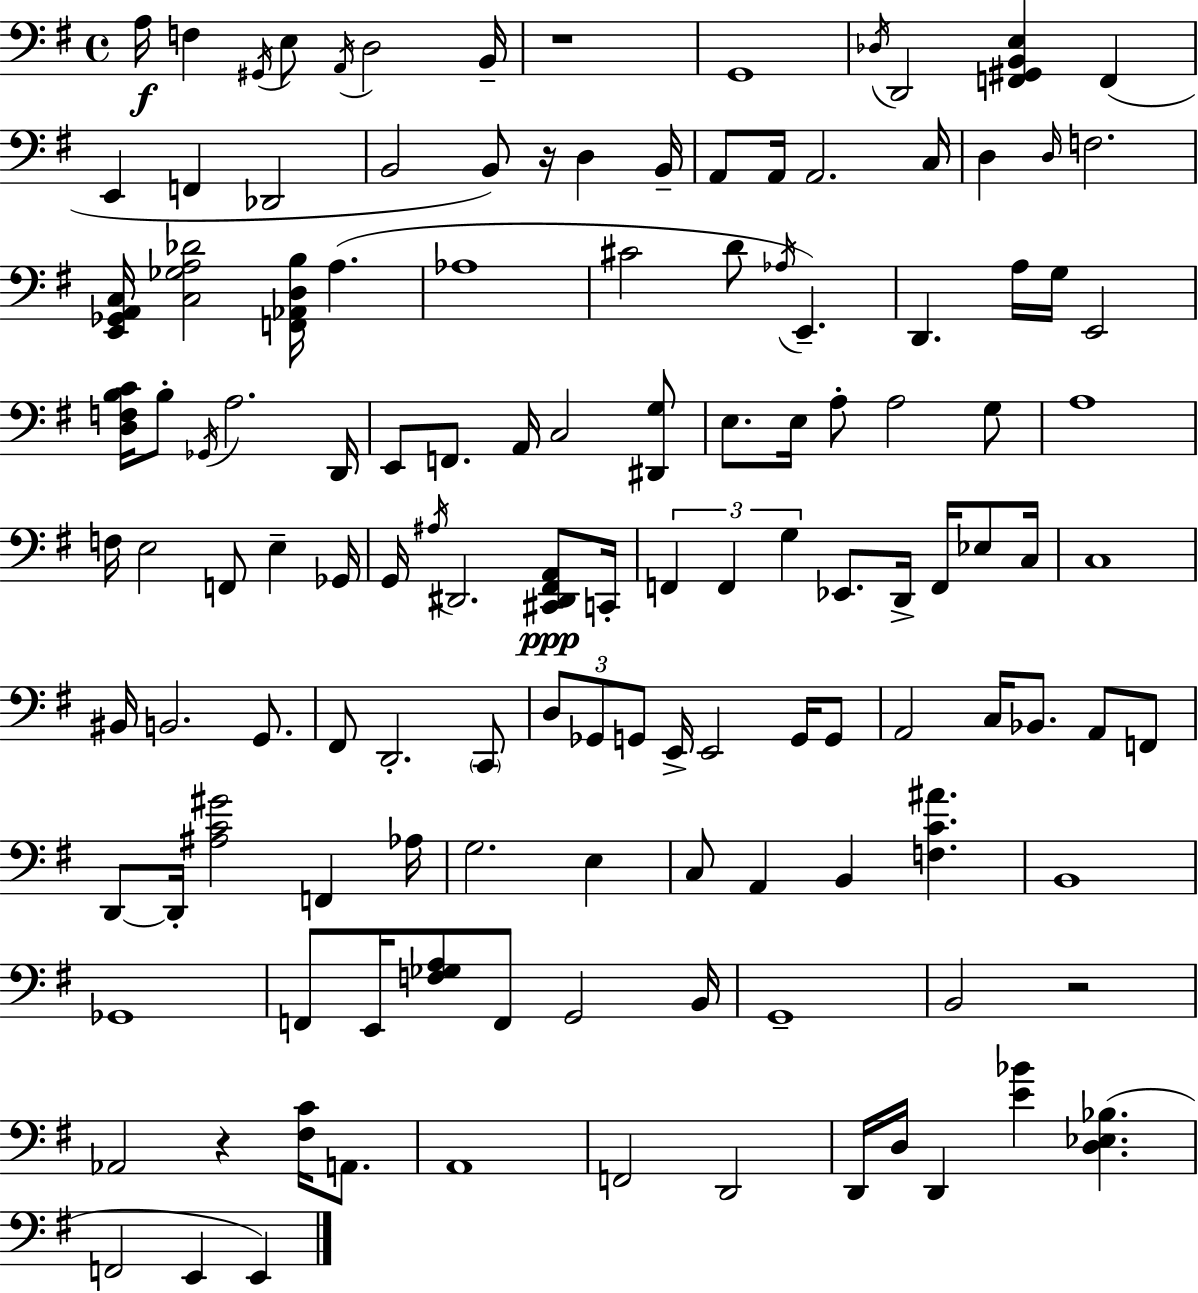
X:1
T:
M:C
L:1/8
K:Em clef=bass
!f!A,/2 =F,2 {/^G,,/2} E, {/A,,/2} D,4 !tenuto!B,,/2 | z8 | G,,8 | {/_D,/2} =D,,4 [=F,,^G,,B,,E,]2 (=F,,2 |
E,,2 =F,,2 _D,,4 | B,,4 B,,) z/2 D,2 !tenuto!B,,/2 | A,, A,,/2 A,,6 C,/2 | D,2 {D,/2} =F,6 |
[E,,_G,,A,,C,]/2 [C,_G,A,_D]4 [=F,,_A,,=D,B,]/2 (=A,3 | _A,8 | ^C4 D {/_A,/2} !tenuto!E,,3) | D,,3 A,/2 G,/2 E,,4 |
[D,=F,B,C]/2 .B, {/_G,,/2} A,6 D,,/2 | E,, =F,,3/2 A,,/2 C,4 [^D,,G,] | E,3/2 E,/2 .A, A,4 G, | A,8 |
=F,/2 E,4 =F,, !tenuto!E,2 _G,,/2 | G,,/2 {/^A,/2} ^D,,6 !ppp![^C,,^D,,F,,=A,,] .=C,,/2 | (3=F,,2 =F,,2 G,2 _E,,3/2 !accent!D,,/2 =F,,/2 _E, C,/2 | C,8 |
^B,,/2 =B,,6 G,,3/2 | F,, .D,,6 C,, | (3D, _G,, =G,, !accent!E,,/2 E,,4 =G,,/2 =G,, | A,,4 C,/2 _B,,3/2 A,, =F,, |
D,,- .D,,/2 [^A,C^G]4 =F,,2 _A,/2 | G,6 E,2 | C, A,,2 B,,2 [=F,C^A]3 | B,,8 |
_G,,8 | =F,, E,,/2 [=F,_G,A,] =F,, =G,,4 B,,/2 | !tenuto!G,,8 | B,,4 z4 |
_A,,4 z2 [F,C]/2 =A,,3/2 | A,,8 | =F,,4 D,,4 | D,,/2 D,/2 D,,2 [E_B]2 ([D,_E,_B,]3 |
=F,,4 E,,2 E,,2) |]